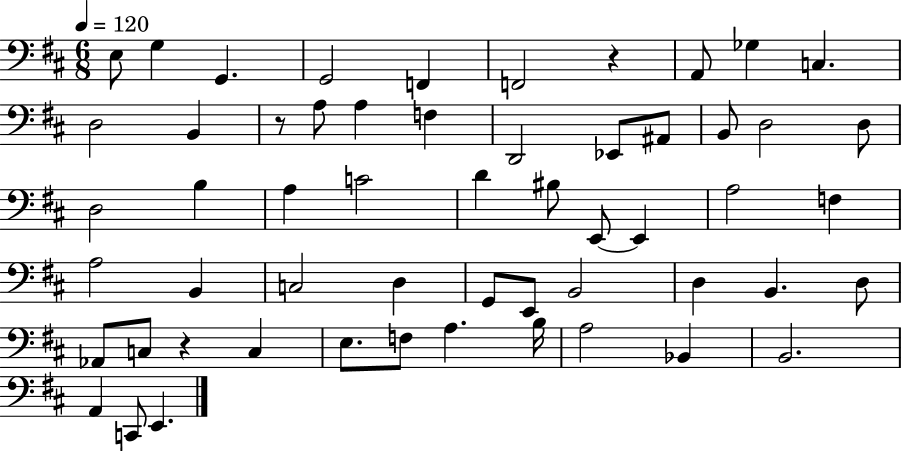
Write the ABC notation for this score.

X:1
T:
M:6/8
L:1/8
Q:1/4=120
K:D clef=bass
E, G,2 G,,3 | G,,4 =F,,2 | =F,,4 z2 | A,, _G,2 =C,3 |
D,4 B,,2 | z A, A,2 =F,2 | D,,4 _E,, ^A,, | B,, D,4 D, |
D,4 B,2 | A,2 =C4 | D2 ^B, E,,- E,,2 | A,4 =F,2 |
A,4 B,,2 | =C,4 D,2 | G,, E,, B,,4 | D,2 B,,3 D, |
_A,, =C, z2 =C,2 | E,3/2 =F, A,3 B,/2 | A,4 _B,,2 | B,,6 |
A,,2 =C,, E,,3 |]